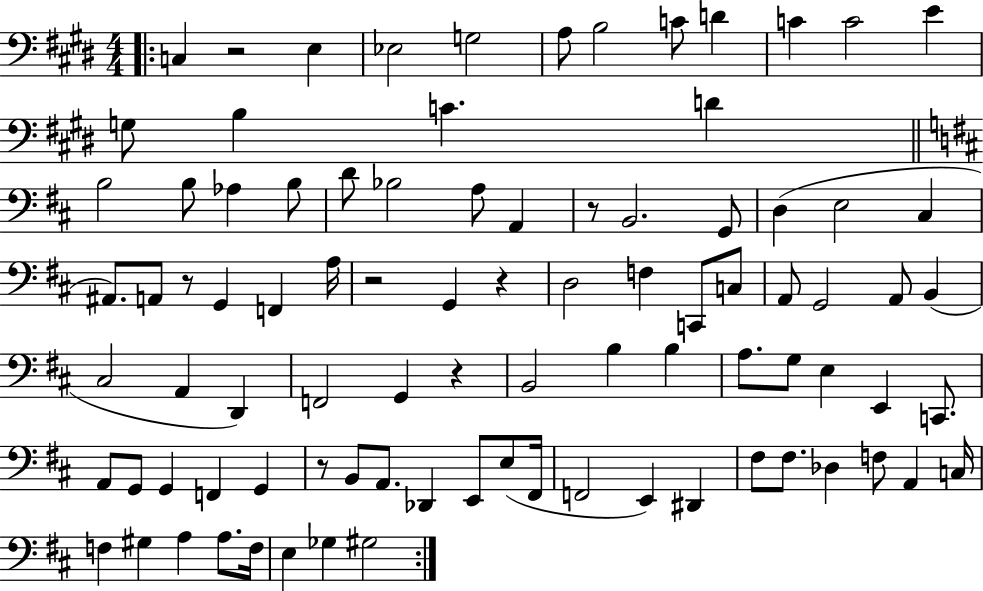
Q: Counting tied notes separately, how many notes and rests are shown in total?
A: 90